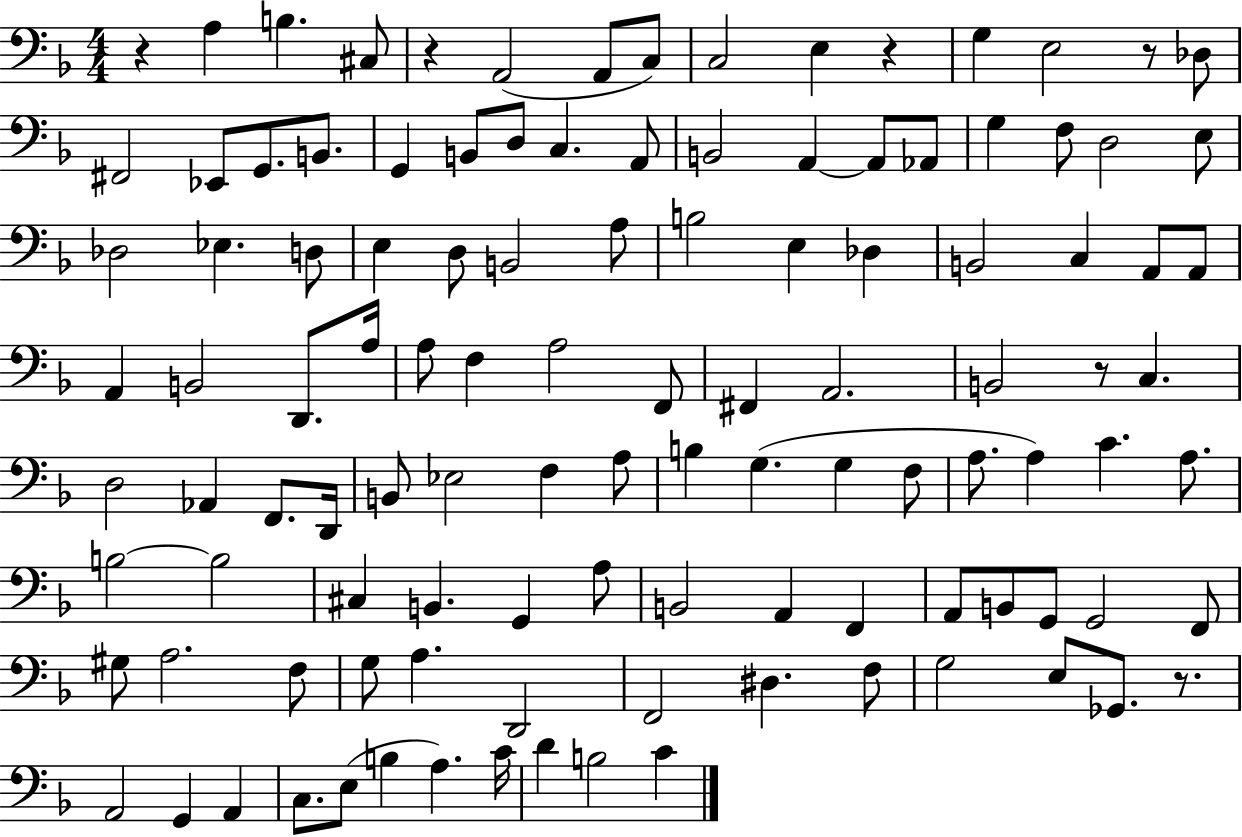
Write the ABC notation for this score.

X:1
T:
M:4/4
L:1/8
K:F clef=bass
z2 A,2 =B,3 ^C, | z2 (A,,4 A,, C,) | C,4 E,2 z2 | G,2 E,4 z _D, |
^F,,4 _E,, G,,3/2 =B,,3/2 | G,,2 =B,, D, C,3 A,, | =B,,4 A,,2- A,, _A,, | G,2 F, D,4 E, |
_D,4 _E,3 =D, | E,2 D, =B,,4 A, | =B,4 E,2 _D,2 | =B,,4 C,2 A,, A,, |
A,,2 =B,,4 D,,3/2 A,/2 | A, F,2 A,4 F,, | ^F,,2 A,,6 | =B,,4 z C,3 |
D,4 _A,,2 F,,3/2 D,,/2 | =B,, _E,4 F,2 A, | =B,2 (G,3 G,2 F, | A,3/2 A,2) C3 A,3/2 |
=B,4- =B,4 | ^C,2 =B,,3 G,,2 A, | =B,,4 A,,2 F,,2 | A,, =B,, G,, G,,4 F,, |
^G, A,6 F, | G, A,3 D,,4 | F,,4 ^D,3 F, | G,4 E, _G,,3/2 z3/2 |
A,,4 G,,2 A,,2 | C,3/2 (E, =B,2 A,3) C/2 | D2 =B,4 C2 |]